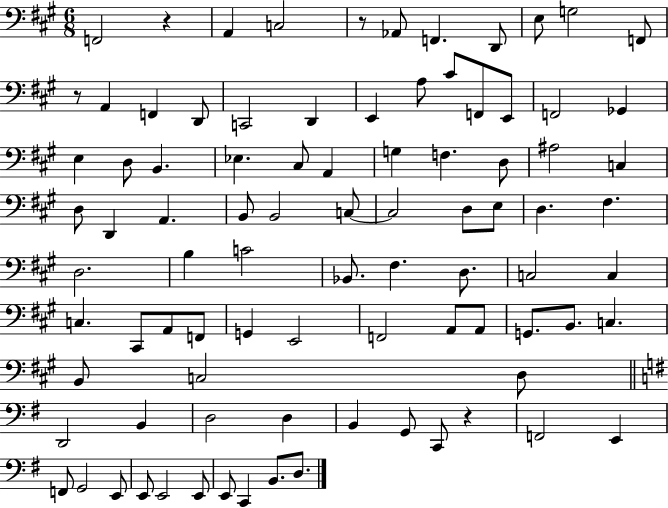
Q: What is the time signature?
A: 6/8